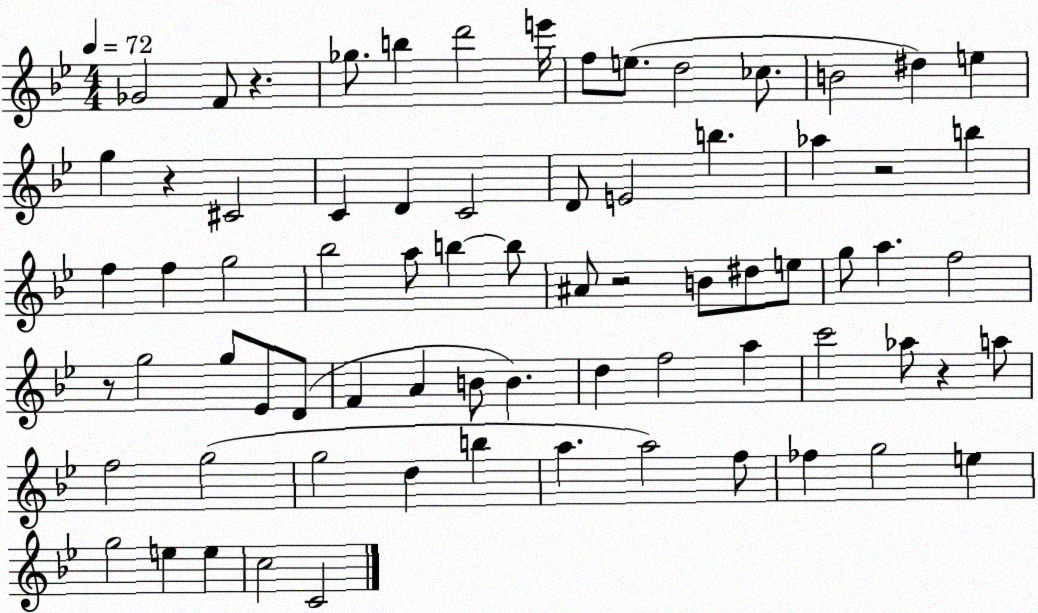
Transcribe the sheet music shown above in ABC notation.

X:1
T:
M:4/4
L:1/8
Q:1/4=72
K:Bb
_G4 F z3 | _g3/2 =b2 d'4 =e'/2 | f (=e3/2 d4 _c3/2 | =B4 ^d2) =e2 |
g2 z2 ^C4 | C2 D2 C4 | D =E4 =b3 | _a2 z4 =b2 |
f2 f2 g4 | b4 a =b2- =b | ^A z4 =B ^d =e | g a3 f4 |
z g4 g E (D | F2 A2 =B =B3) | d2 f4 a2 | c'4 _a z2 =a |
f4 (g4 | g4 d2 =b2 | a3 a4) f | _f2 g4 =e2 |
g4 =e2 =e2 | c4 C4 |]